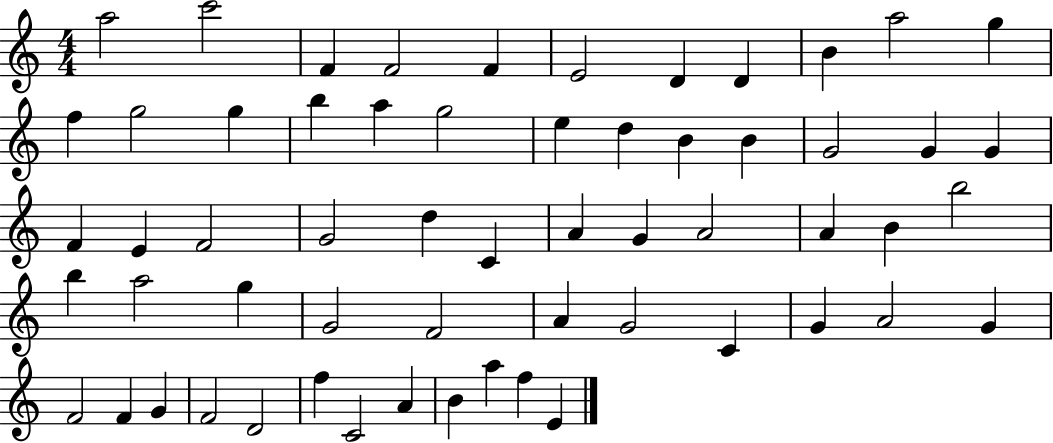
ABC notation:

X:1
T:
M:4/4
L:1/8
K:C
a4 c'4 | F2 F4 F2 | E4 D2 D2 | B2 a4 g2 |
f2 g4 g2 | b2 a2 g4 | e2 d2 B2 B2 | G4 G2 G2 |
F2 E2 F4 | G4 d2 C2 | A2 G2 A4 | A2 B2 b4 |
b2 a4 g2 | G4 F4 | A2 G4 C2 | G2 A4 G2 |
F4 F2 G2 | F4 D4 | f2 C4 A2 | B2 a2 f2 E2 |]